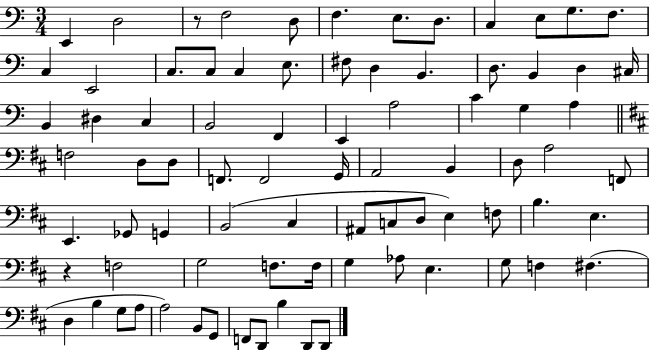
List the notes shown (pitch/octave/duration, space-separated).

E2/q D3/h R/e F3/h D3/e F3/q. E3/e. D3/e. C3/q E3/e G3/e. F3/e. C3/q E2/h C3/e. C3/e C3/q E3/e. F#3/e D3/q B2/q. D3/e. B2/q D3/q C#3/s B2/q D#3/q C3/q B2/h F2/q E2/q A3/h C4/q G3/q A3/q F3/h D3/e D3/e F2/e. F2/h G2/s A2/h B2/q D3/e A3/h F2/e E2/q. Gb2/e G2/q B2/h C#3/q A#2/e C3/e D3/e E3/q F3/e B3/q. E3/q. R/q F3/h G3/h F3/e. F3/s G3/q Ab3/e E3/q. G3/e F3/q F#3/q. D3/q B3/q G3/e A3/e A3/h B2/e G2/e F2/e D2/e B3/q D2/e D2/e